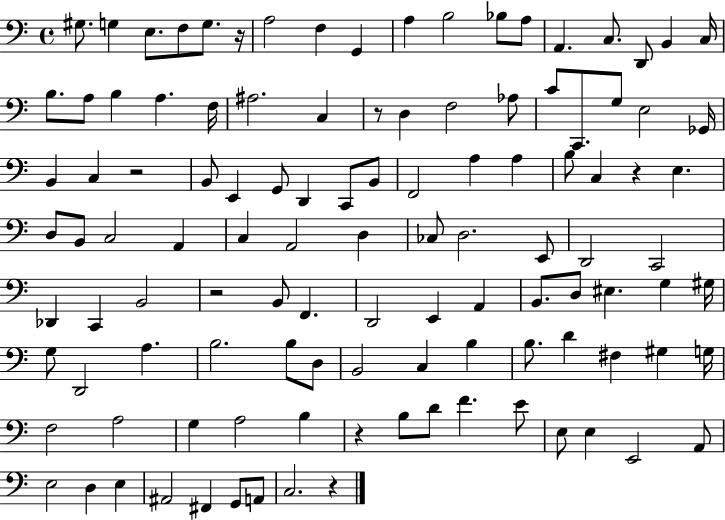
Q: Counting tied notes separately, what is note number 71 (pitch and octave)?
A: G#3